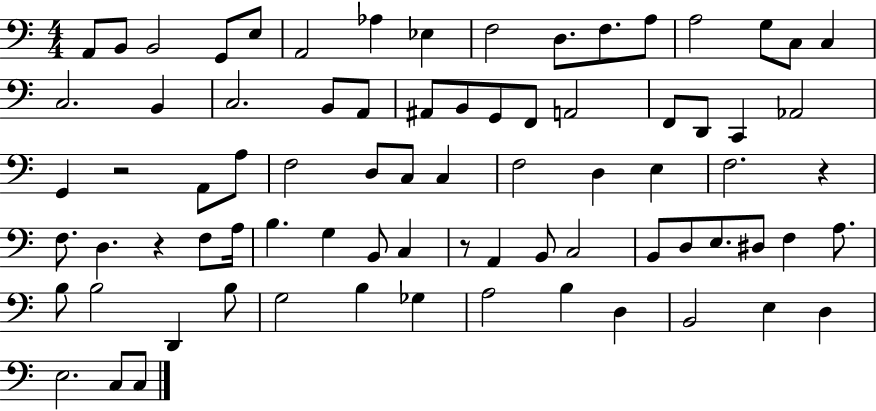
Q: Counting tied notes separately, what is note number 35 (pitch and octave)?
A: D3